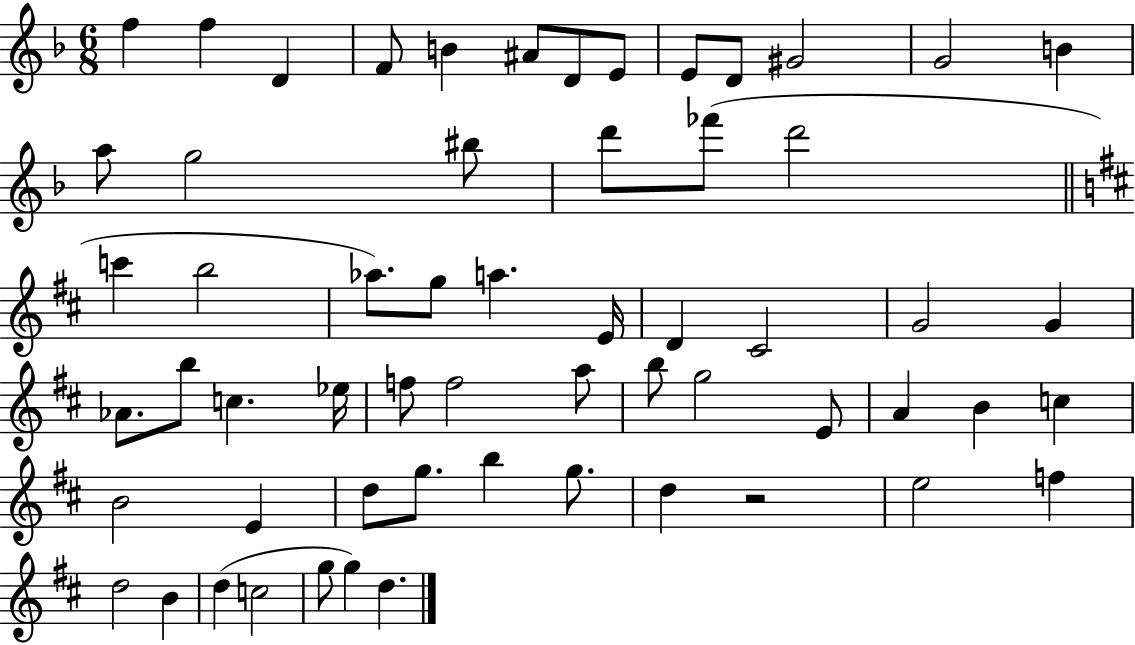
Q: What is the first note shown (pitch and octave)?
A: F5